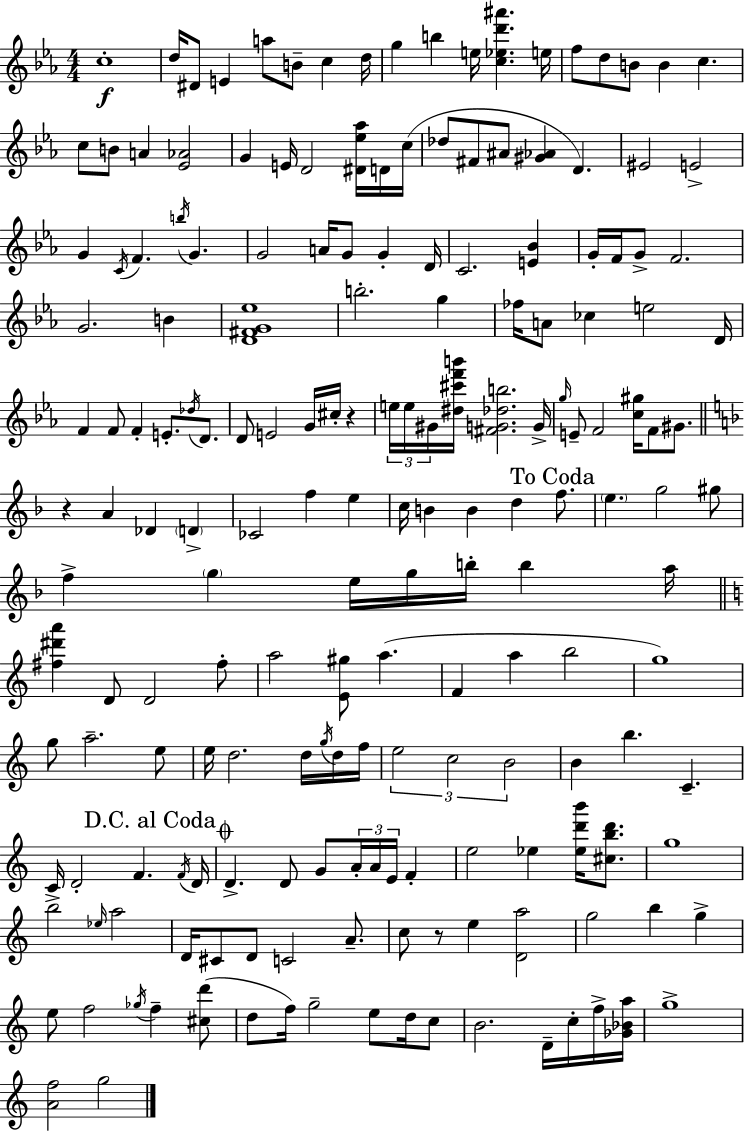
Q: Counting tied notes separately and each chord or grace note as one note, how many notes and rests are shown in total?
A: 183